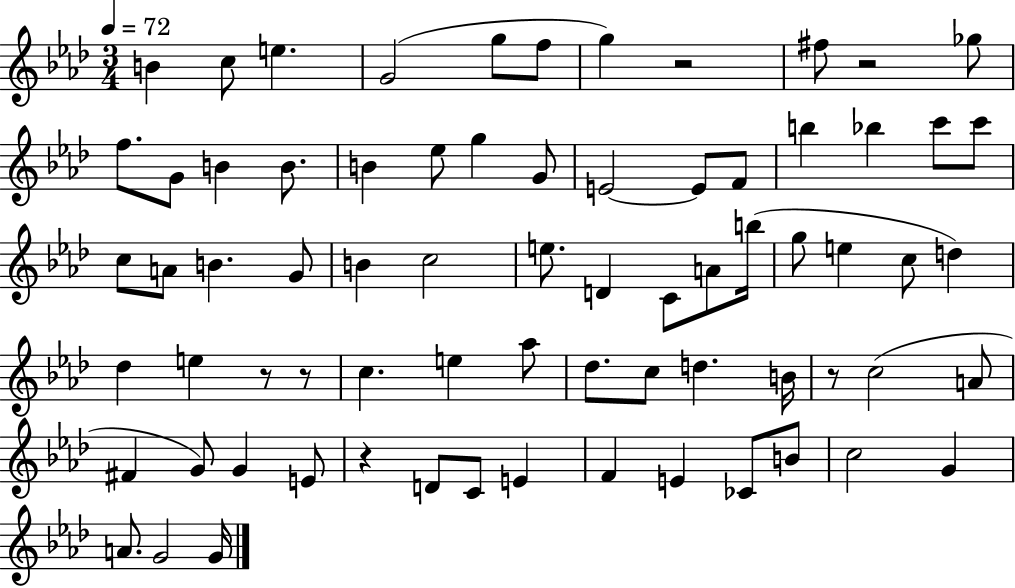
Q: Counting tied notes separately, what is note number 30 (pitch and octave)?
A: C5